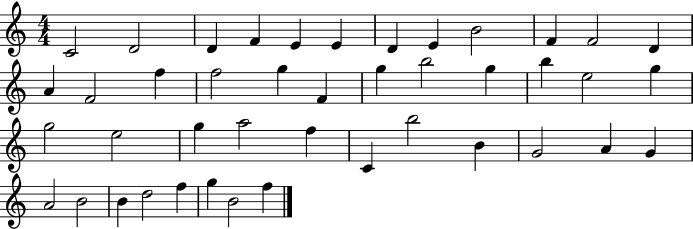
{
  \clef treble
  \numericTimeSignature
  \time 4/4
  \key c \major
  c'2 d'2 | d'4 f'4 e'4 e'4 | d'4 e'4 b'2 | f'4 f'2 d'4 | \break a'4 f'2 f''4 | f''2 g''4 f'4 | g''4 b''2 g''4 | b''4 e''2 g''4 | \break g''2 e''2 | g''4 a''2 f''4 | c'4 b''2 b'4 | g'2 a'4 g'4 | \break a'2 b'2 | b'4 d''2 f''4 | g''4 b'2 f''4 | \bar "|."
}